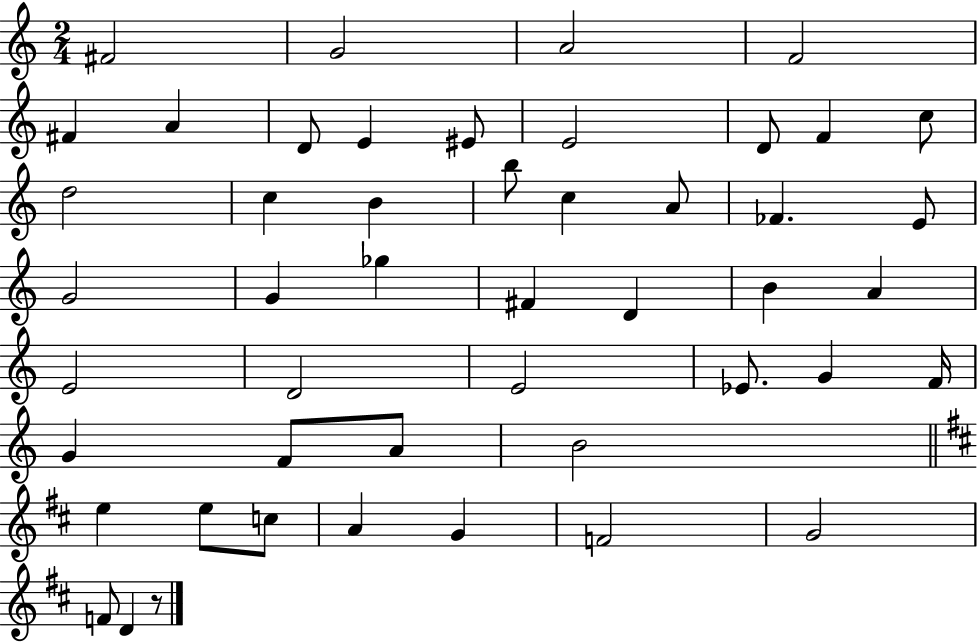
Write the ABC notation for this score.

X:1
T:
M:2/4
L:1/8
K:C
^F4 | G4 | A4 | F4 |
^F2 A2 | D E2 ^E | E4 | D F2 c |
d4 | c2 B2 | b c2 A | _F3 E |
G4 | G2 _g2 | ^F2 D2 | B2 A2 |
E4 | D4 | E4 | _E3/2 G2 F/2 |
G2 F A | B4 ||
K:Bm
e2 e =c | A2 G2 | =F4 | G4 |
=F D2 z |]